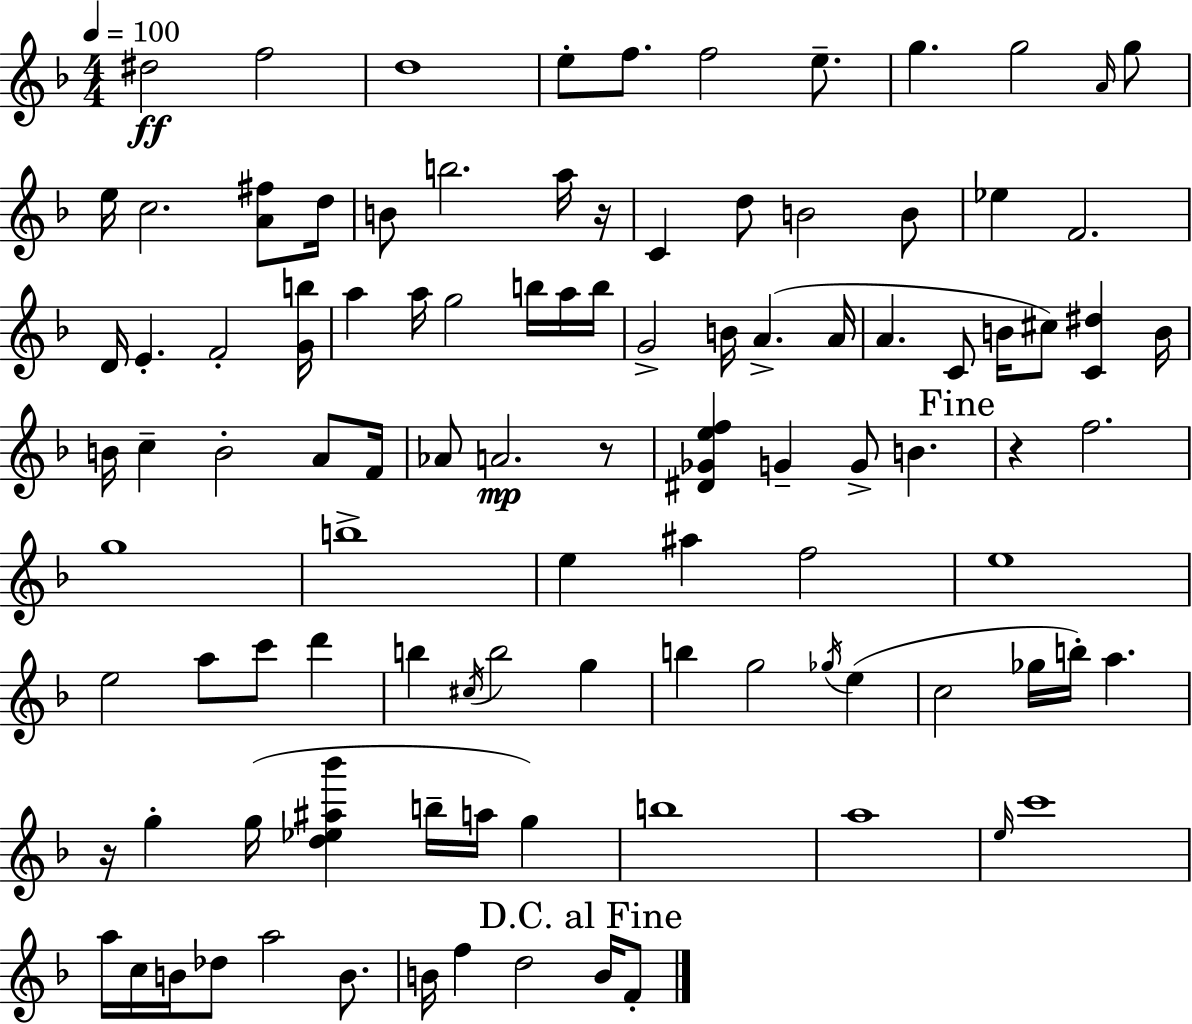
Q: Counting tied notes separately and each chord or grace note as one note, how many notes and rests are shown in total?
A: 103